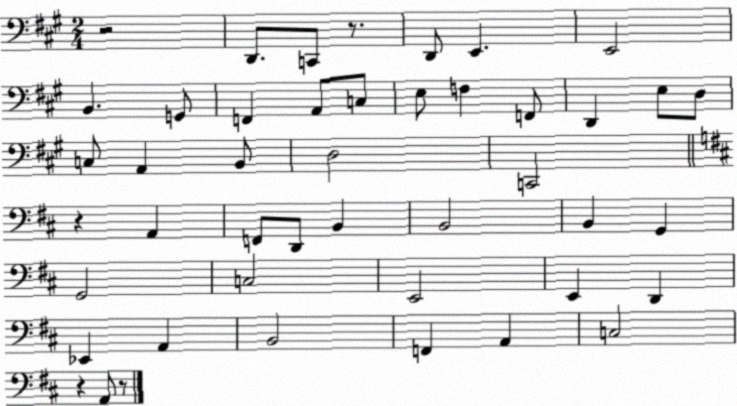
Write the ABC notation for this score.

X:1
T:
M:2/4
L:1/8
K:A clef=bass
z4 | D,,3/2 =C,, z3/2 | D,, E,,3 | E,,4 |
B,,3 =G,, | =F,,2 A,, =C, | E, =F,2 =F,, | D,,2 E, D, |
=C, A,,2 B,, | D,4 | =C,,4 ||
K:Bm clef=bass
z2 A,,2 | =F,, D,, B,,2 | B,,4 | B,,2 G,,2 |
G,,4 | =C,4 | E,,4 | E,,2 D,,2 |
_E,,2 A,,2 | B,,4 | =F,,2 A,,2 | =C,4 |
z2 A,, z |]